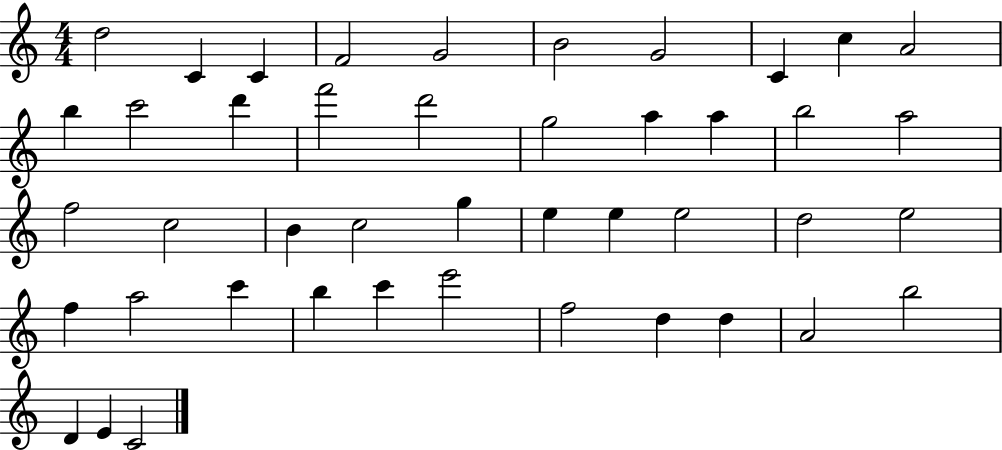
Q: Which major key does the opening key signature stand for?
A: C major